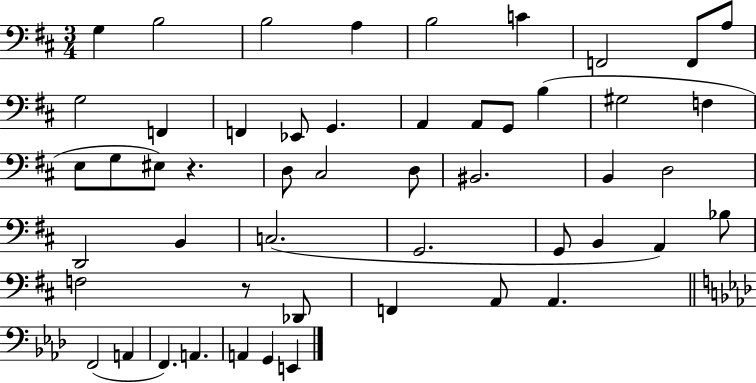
{
  \clef bass
  \numericTimeSignature
  \time 3/4
  \key d \major
  g4 b2 | b2 a4 | b2 c'4 | f,2 f,8 a8 | \break g2 f,4 | f,4 ees,8 g,4. | a,4 a,8 g,8 b4( | gis2 f4 | \break e8 g8 eis8) r4. | d8 cis2 d8 | bis,2. | b,4 d2 | \break d,2 b,4 | c2.( | g,2. | g,8 b,4 a,4) bes8 | \break f2 r8 des,8 | f,4 a,8 a,4. | \bar "||" \break \key aes \major f,2( a,4 | f,4.) a,4. | a,4 g,4 e,4 | \bar "|."
}